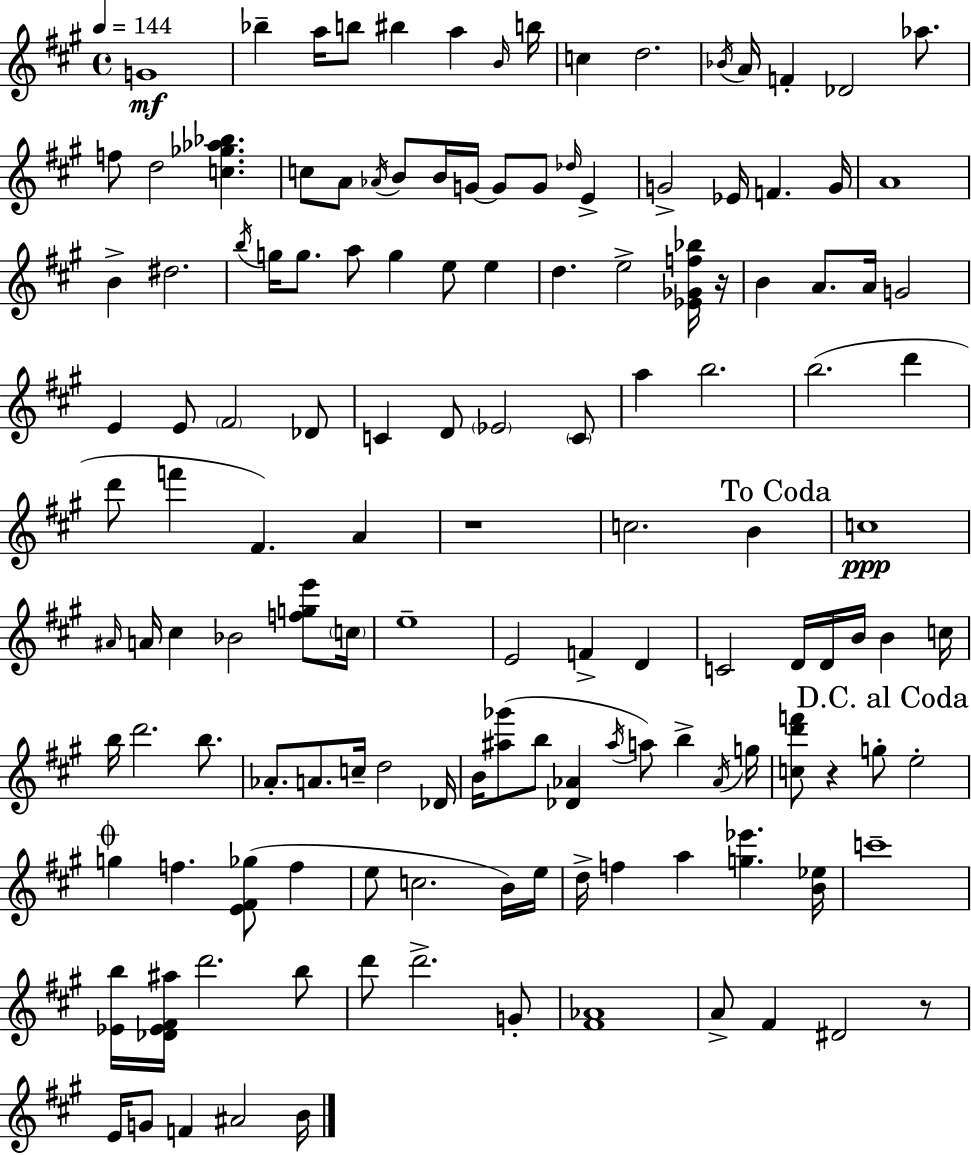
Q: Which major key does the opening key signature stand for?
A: A major